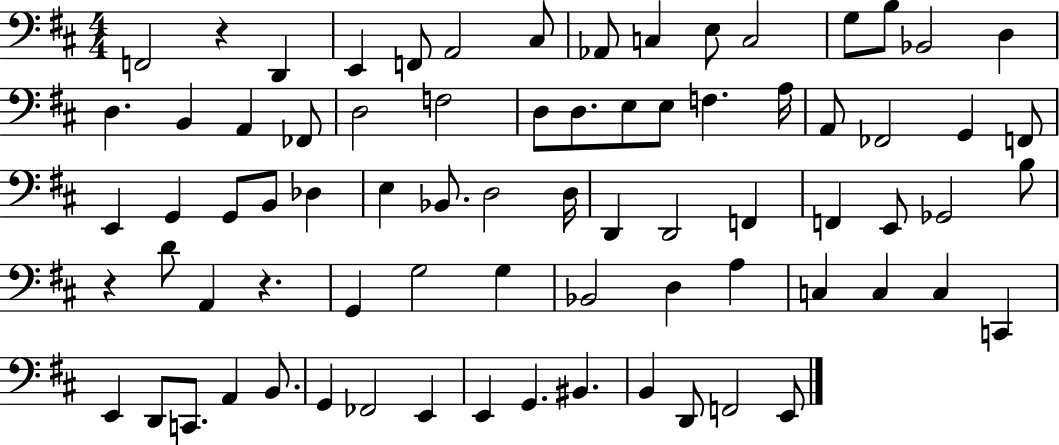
F2/h R/q D2/q E2/q F2/e A2/h C#3/e Ab2/e C3/q E3/e C3/h G3/e B3/e Bb2/h D3/q D3/q. B2/q A2/q Fb2/e D3/h F3/h D3/e D3/e. E3/e E3/e F3/q. A3/s A2/e Fb2/h G2/q F2/e E2/q G2/q G2/e B2/e Db3/q E3/q Bb2/e. D3/h D3/s D2/q D2/h F2/q F2/q E2/e Gb2/h B3/e R/q D4/e A2/q R/q. G2/q G3/h G3/q Bb2/h D3/q A3/q C3/q C3/q C3/q C2/q E2/q D2/e C2/e. A2/q B2/e. G2/q Fb2/h E2/q E2/q G2/q. B#2/q. B2/q D2/e F2/h E2/e